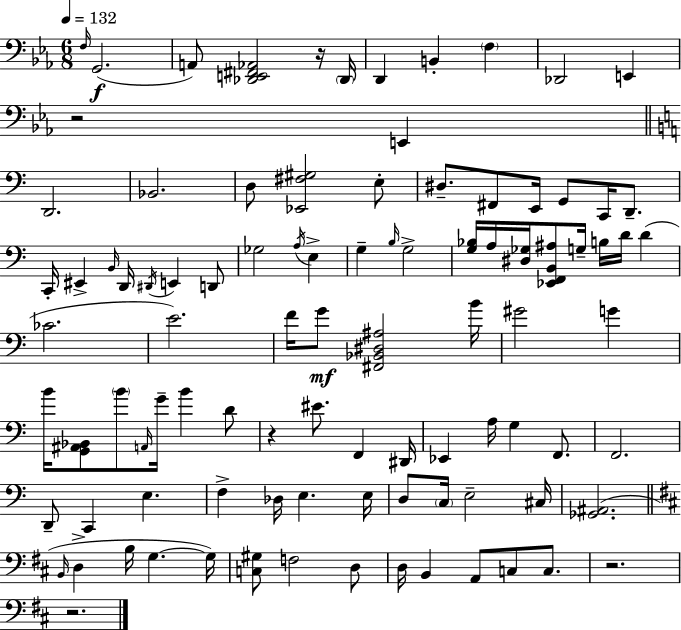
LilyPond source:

{
  \clef bass
  \numericTimeSignature
  \time 6/8
  \key ees \major
  \tempo 4 = 132
  \grace { f16 }(\f g,2. | a,8) <des, e, fis, aes,>2 r16 \parenthesize des,16 | d,4 b,4-. \parenthesize f4 | des,2 e,4 | \break r2 e,4 | \bar "||" \break \key c \major d,2. | bes,2. | d8 <ees, fis gis>2 e8-. | dis8.-- fis,8 e,16 g,8 c,16 d,8.-- | \break c,16-. eis,4-> \grace { b,16 } d,16 \acciaccatura { dis,16 } e,4 d,8 | ges2 \acciaccatura { a16 } e4-> | g4-- \grace { b16 } g2-> | <g bes>16 a16 <dis ges>16 <ees, f, b, ais>8 g16-- b16 d'16 d'4( | \break ces'2. | e'2.) | f'16 g'8\mf <fis, bes, dis ais>2 b'16 | gis'2 g'4 | \break b'16 <g, ais, bes,>8 \parenthesize b'8 \grace { a,16 } g'16-- b'4 d'8 | r4 eis'8. f,4 dis,16 | ees,4 a16 g4 f,8. | f,2. | \break d,8-- c,4 e4. | f4-> des16 e4. e16 | d8 \parenthesize c16 e2-- cis16 | <ges, ais,>2.( | \break \bar "||" \break \key b \minor \grace { b,16 } d4-> b16 g4.~ g16) | <c gis>8 f2 d8 | d16 b,4 a,8 c8 c8. | r2. | \break r2. | \bar "|."
}